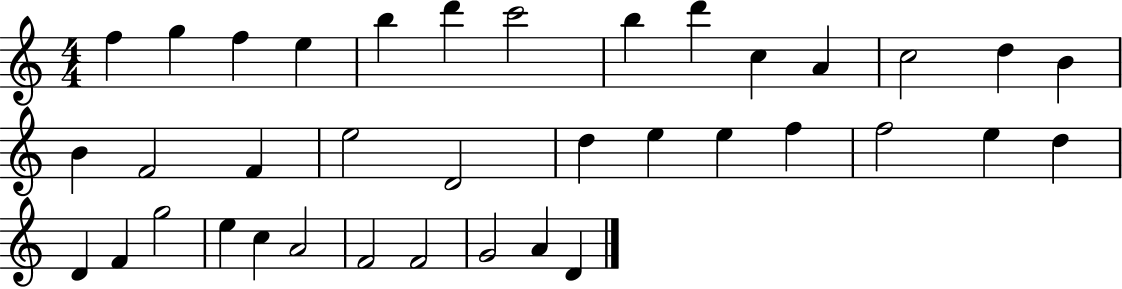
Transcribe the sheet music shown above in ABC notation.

X:1
T:
M:4/4
L:1/8
K:C
f2 g2 f2 e2 | b2 d'2 c'4 | b2 d'2 c2 A2 | c4 d2 B2 |
B2 F4 F2 | e4 D4 | d2 e2 e2 f2 | f4 e2 d2 |
D2 F2 g4 | e2 c2 A4 | F4 F4 | G4 A2 D2 |]